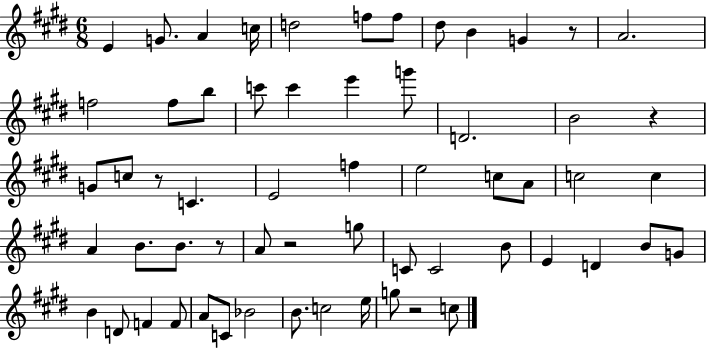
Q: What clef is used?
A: treble